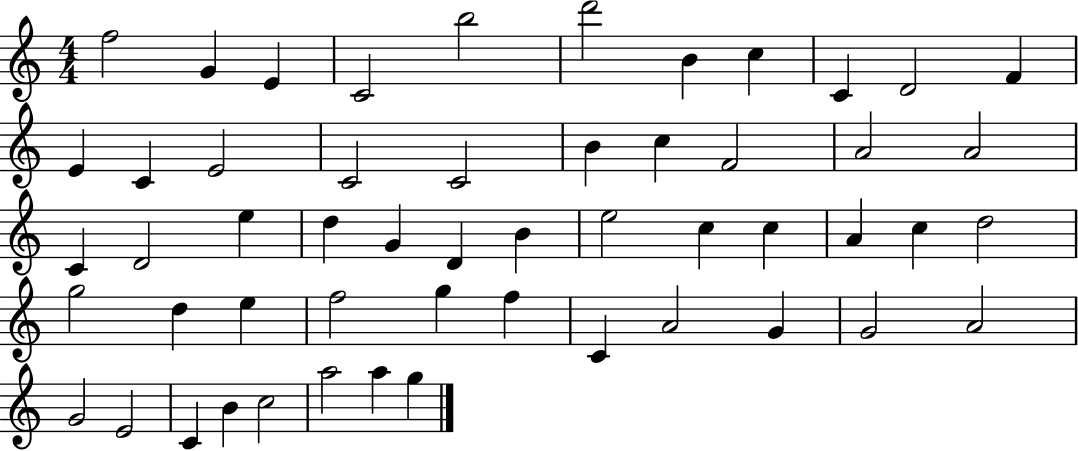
F5/h G4/q E4/q C4/h B5/h D6/h B4/q C5/q C4/q D4/h F4/q E4/q C4/q E4/h C4/h C4/h B4/q C5/q F4/h A4/h A4/h C4/q D4/h E5/q D5/q G4/q D4/q B4/q E5/h C5/q C5/q A4/q C5/q D5/h G5/h D5/q E5/q F5/h G5/q F5/q C4/q A4/h G4/q G4/h A4/h G4/h E4/h C4/q B4/q C5/h A5/h A5/q G5/q